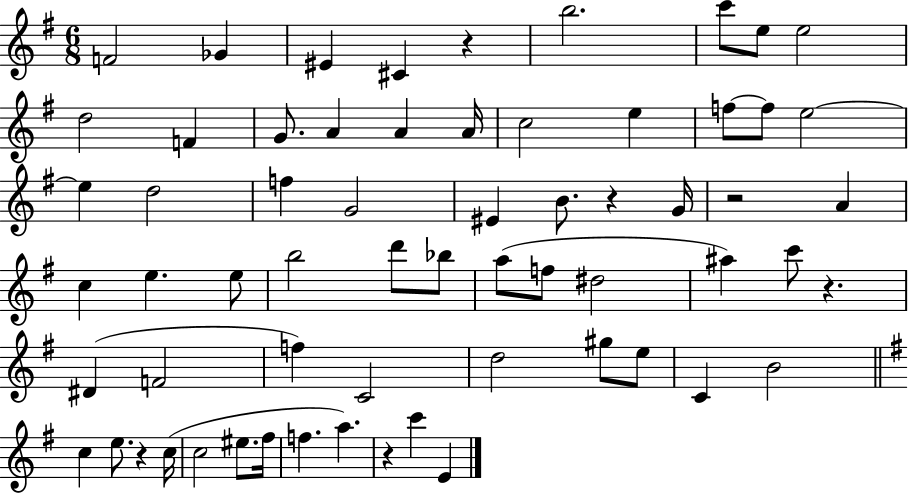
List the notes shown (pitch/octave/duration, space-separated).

F4/h Gb4/q E#4/q C#4/q R/q B5/h. C6/e E5/e E5/h D5/h F4/q G4/e. A4/q A4/q A4/s C5/h E5/q F5/e F5/e E5/h E5/q D5/h F5/q G4/h E#4/q B4/e. R/q G4/s R/h A4/q C5/q E5/q. E5/e B5/h D6/e Bb5/e A5/e F5/e D#5/h A#5/q C6/e R/q. D#4/q F4/h F5/q C4/h D5/h G#5/e E5/e C4/q B4/h C5/q E5/e. R/q C5/s C5/h E#5/e. F#5/s F5/q. A5/q. R/q C6/q E4/q